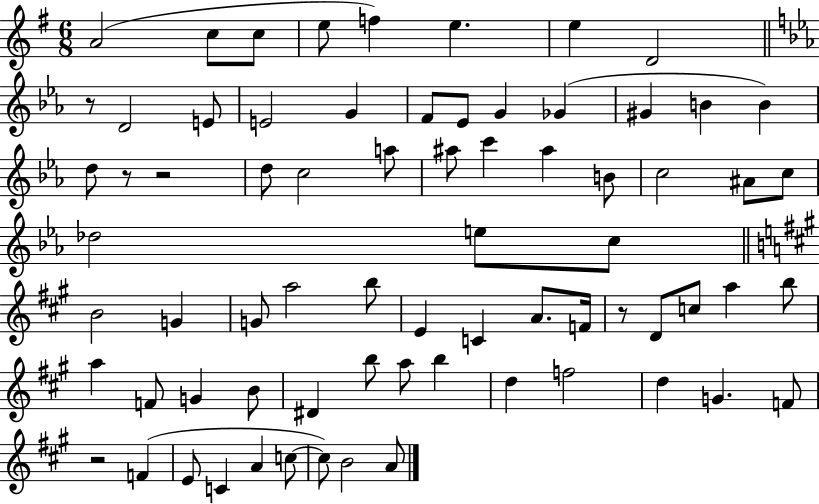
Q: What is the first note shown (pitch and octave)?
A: A4